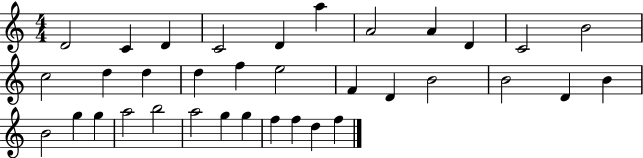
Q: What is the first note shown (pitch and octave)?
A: D4